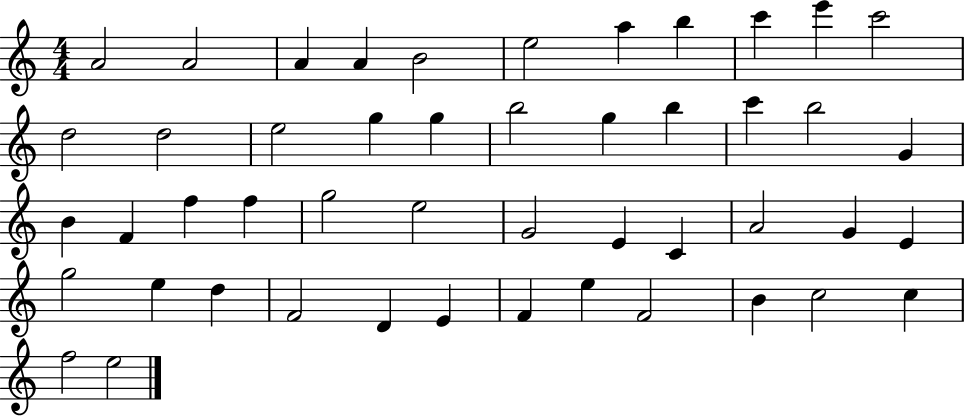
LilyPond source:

{
  \clef treble
  \numericTimeSignature
  \time 4/4
  \key c \major
  a'2 a'2 | a'4 a'4 b'2 | e''2 a''4 b''4 | c'''4 e'''4 c'''2 | \break d''2 d''2 | e''2 g''4 g''4 | b''2 g''4 b''4 | c'''4 b''2 g'4 | \break b'4 f'4 f''4 f''4 | g''2 e''2 | g'2 e'4 c'4 | a'2 g'4 e'4 | \break g''2 e''4 d''4 | f'2 d'4 e'4 | f'4 e''4 f'2 | b'4 c''2 c''4 | \break f''2 e''2 | \bar "|."
}